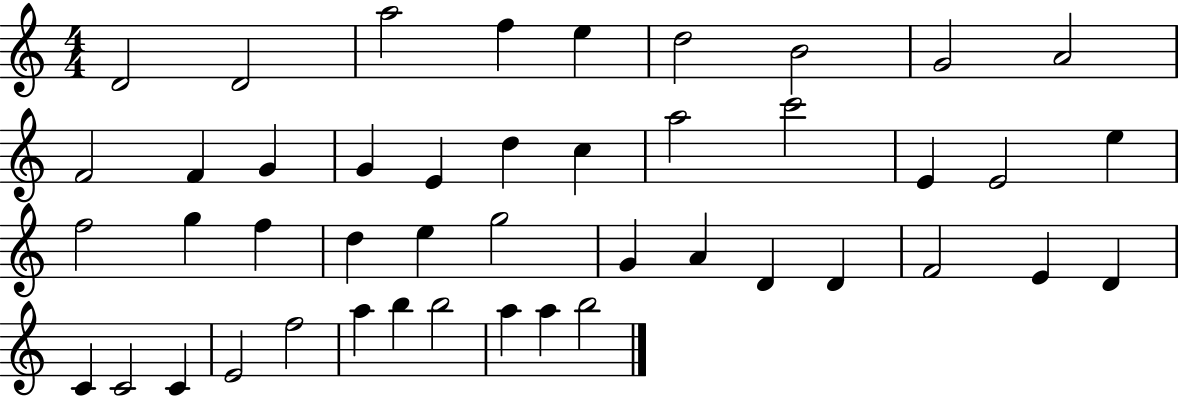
{
  \clef treble
  \numericTimeSignature
  \time 4/4
  \key c \major
  d'2 d'2 | a''2 f''4 e''4 | d''2 b'2 | g'2 a'2 | \break f'2 f'4 g'4 | g'4 e'4 d''4 c''4 | a''2 c'''2 | e'4 e'2 e''4 | \break f''2 g''4 f''4 | d''4 e''4 g''2 | g'4 a'4 d'4 d'4 | f'2 e'4 d'4 | \break c'4 c'2 c'4 | e'2 f''2 | a''4 b''4 b''2 | a''4 a''4 b''2 | \break \bar "|."
}